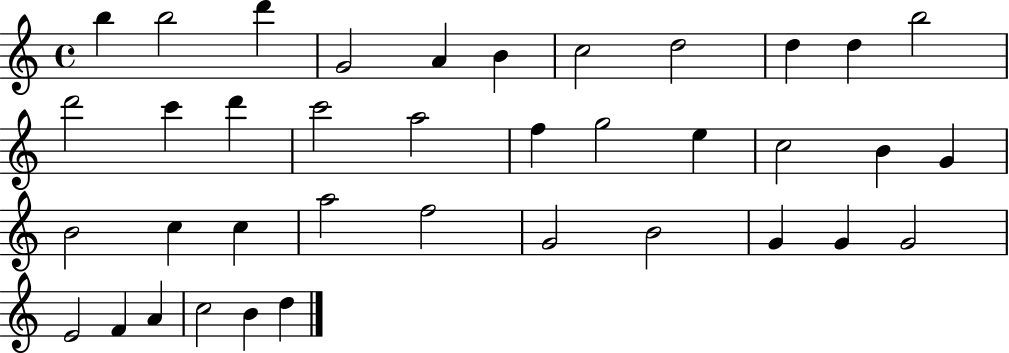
B5/q B5/h D6/q G4/h A4/q B4/q C5/h D5/h D5/q D5/q B5/h D6/h C6/q D6/q C6/h A5/h F5/q G5/h E5/q C5/h B4/q G4/q B4/h C5/q C5/q A5/h F5/h G4/h B4/h G4/q G4/q G4/h E4/h F4/q A4/q C5/h B4/q D5/q